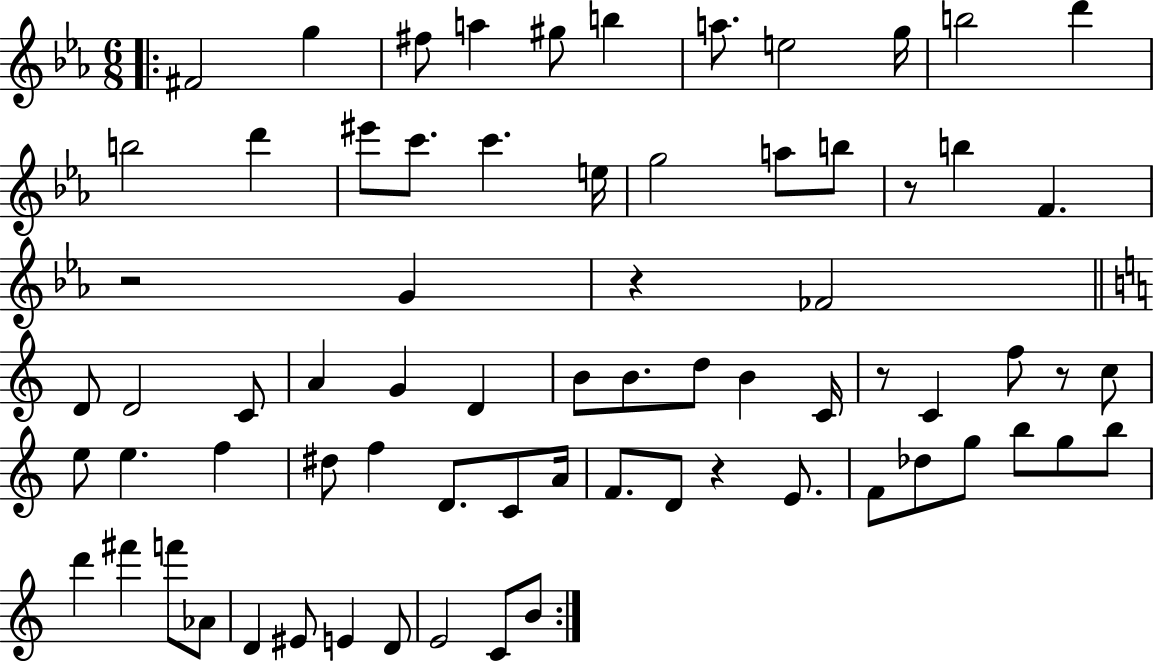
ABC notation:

X:1
T:
M:6/8
L:1/8
K:Eb
|: ^F4 g2 | ^f =a2 ^g =b2 | =a3/2 =e4 g/2 | =b4 d'2 |
=b4 d'2 | ^e' c'3/2 c'3 =e/2 | g4 =a =b | z =b2 F3 |
z4 G2 | z2 _F4 ||
K:Am
D D4 C | A2 G2 D2 | B B3/2 d B2 C/2 | z C2 f z c |
e e3 f2 | ^d f2 =D3/2 C A/2 | F3/2 D z2 E3/2 | F _d g b g b |
d'2 ^f'2 =f' _A | D2 ^E =E2 D | E4 C B :|